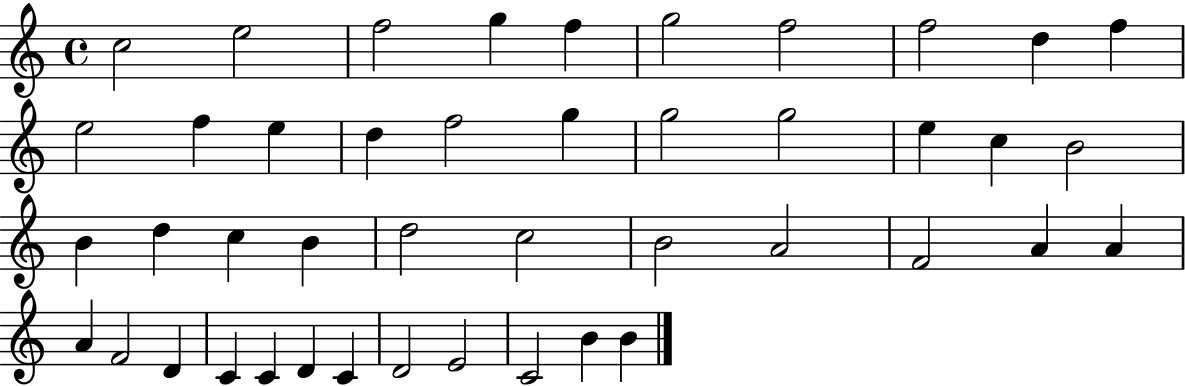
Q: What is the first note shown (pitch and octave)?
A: C5